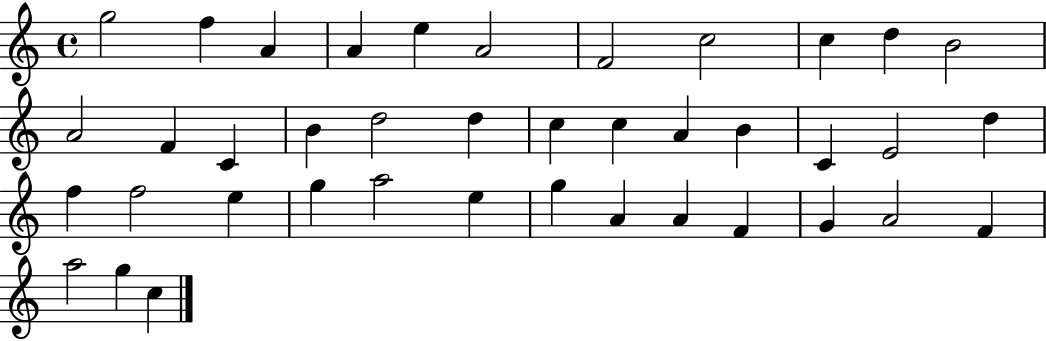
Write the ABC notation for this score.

X:1
T:
M:C
L:1/8
K:C
g4 f2 A2 | A2 e2 A4 | F4 c4 | c2 d2 B4 |
A4 F2 C2 | B2 d4 d2 | c2 c2 A2 B2 | C2 E4 d2 |
f2 f4 e2 | g2 a4 e2 | g2 A2 A2 F2 | G2 A4 F2 |
a4 g2 c2 |]